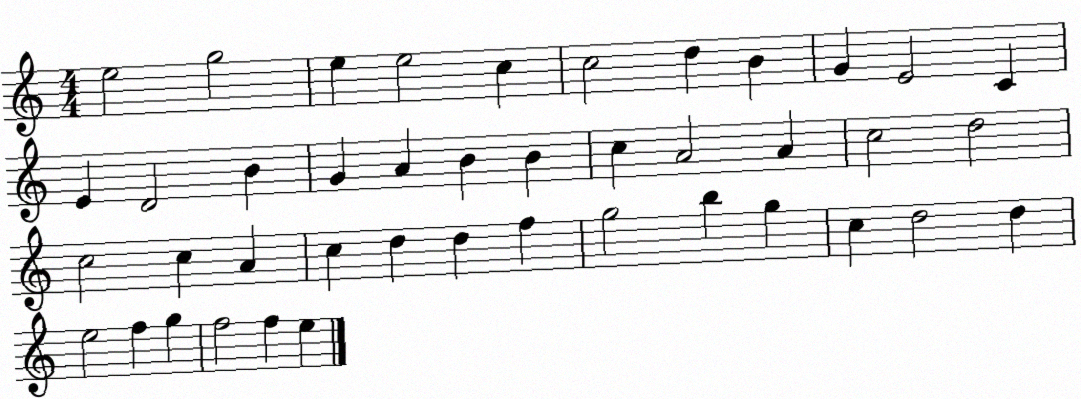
X:1
T:
M:4/4
L:1/8
K:C
e4 g4 | e2 e4 c2 | c4 d2 B2 | G2 E4 C2 |
E2 D4 B2 | G2 A2 B2 B2 | c2 A4 A2 | c4 d4 |
c4 c2 A2 | c2 d2 d2 f2 | g4 b2 g2 | c2 d4 d2 |
e4 f2 g2 | f4 f2 e2 |]